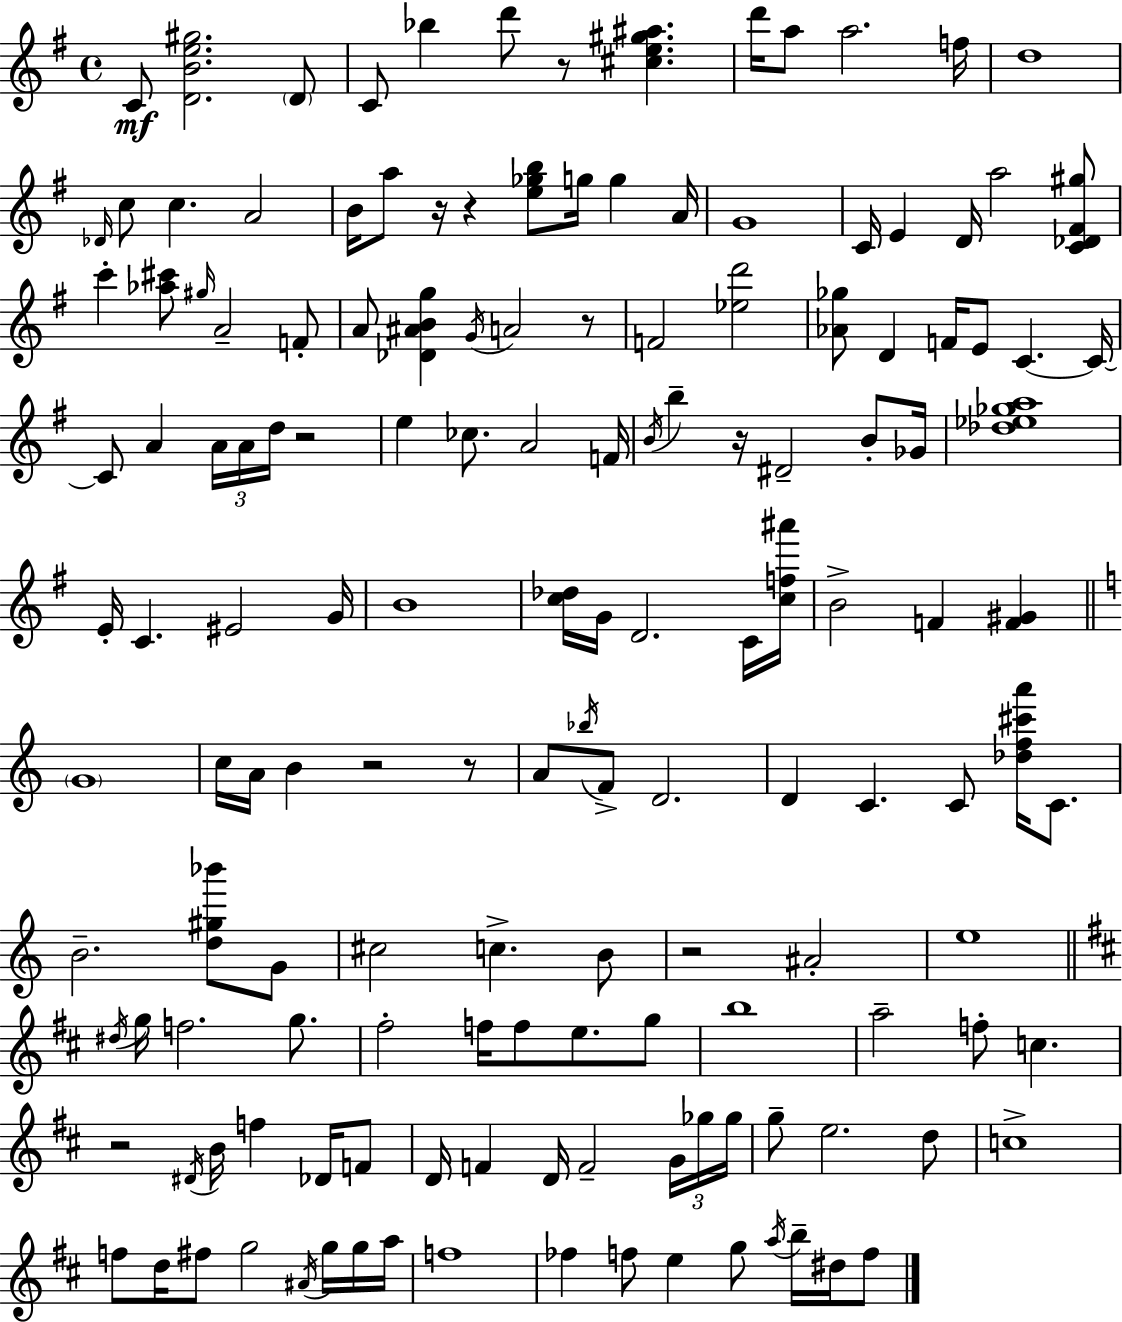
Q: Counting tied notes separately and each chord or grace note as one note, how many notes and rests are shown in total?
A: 150